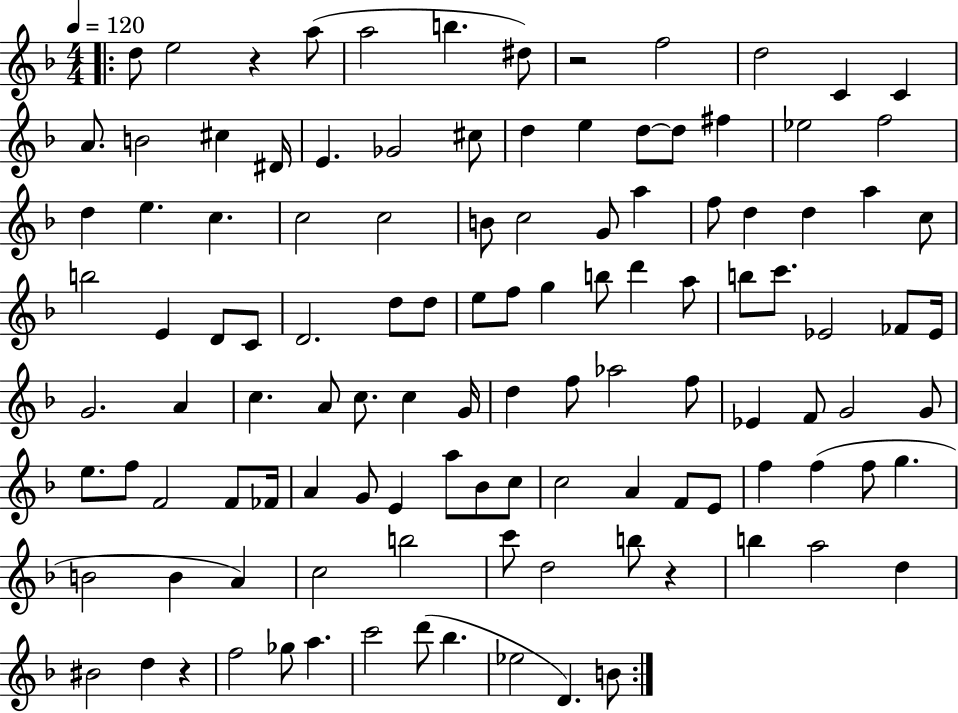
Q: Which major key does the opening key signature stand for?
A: F major